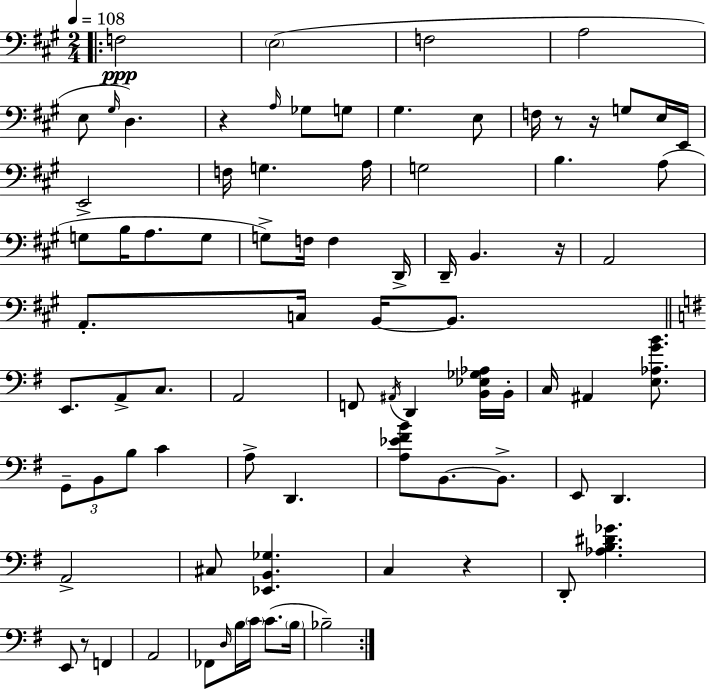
F3/h E3/h F3/h A3/h E3/e {G#3/s} D3/q. R/q {A3/s} Gb3/e G3/e G#3/q. E3/e F3/s R/e R/s G3/e E3/s E2/s E2/h F3/s G3/q. A3/s G3/h B3/q. A3/e G3/e B3/s A3/e. G3/e G3/e F3/s F3/q D2/s D2/s B2/q. R/s A2/h A2/e. C3/s B2/s B2/e. E2/e. A2/e C3/e. A2/h F2/e {A#2/s} D2/q [B2,Eb3,Gb3,Ab3]/s B2/s C3/s A#2/q [E3,Ab3,G4,B4]/e. 3(G2/e B2/e B3/e) C4/q A3/e D2/q. [A3,Eb4,F#4,B4]/e B2/e. B2/e. E2/e D2/q. A2/h C#3/e [Eb2,B2,Gb3]/q. C3/q R/q D2/e [Ab3,B3,D#4,Gb4]/q. E2/e R/e F2/q A2/h Fb2/e {D3/s} B3/s C4/s C4/e. B3/s Bb3/h